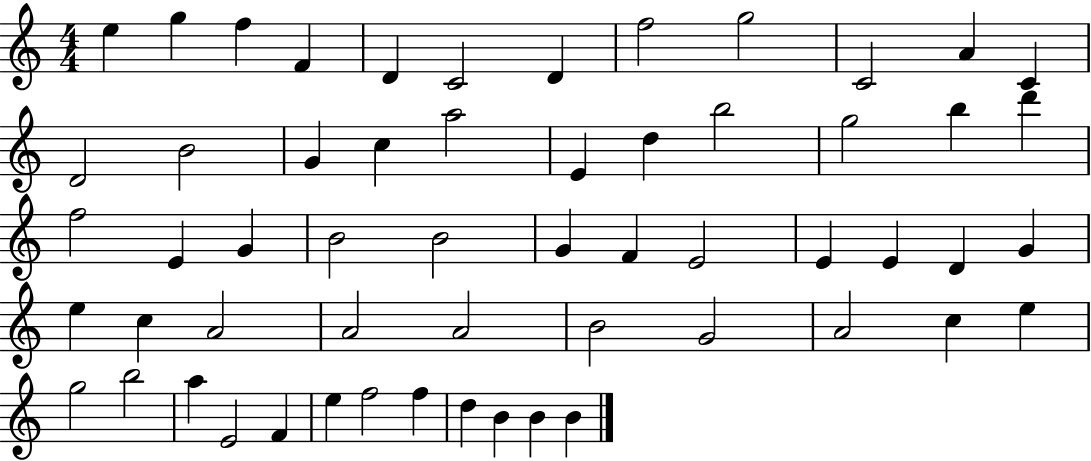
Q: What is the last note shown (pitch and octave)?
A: B4